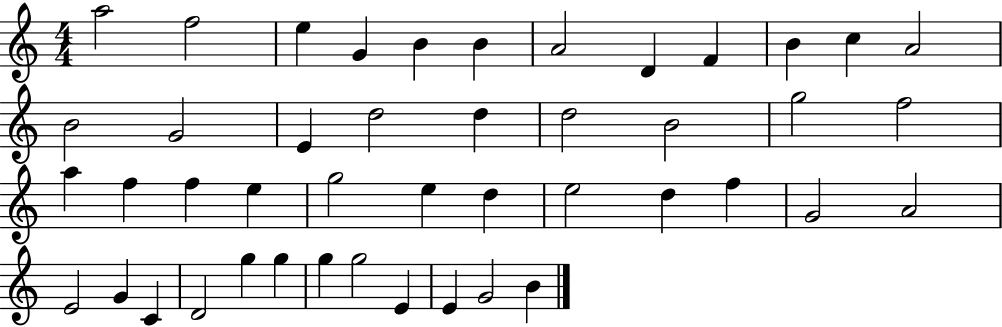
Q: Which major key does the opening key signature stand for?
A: C major